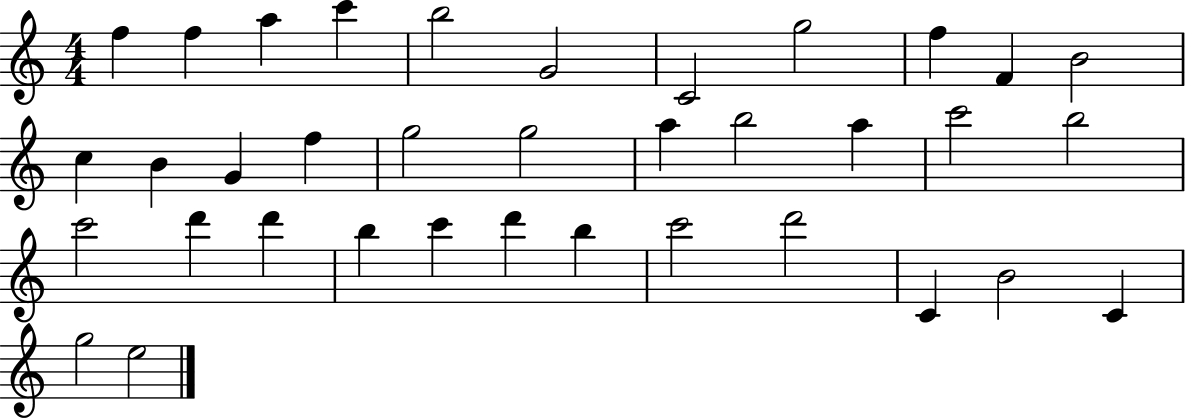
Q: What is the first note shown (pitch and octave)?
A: F5